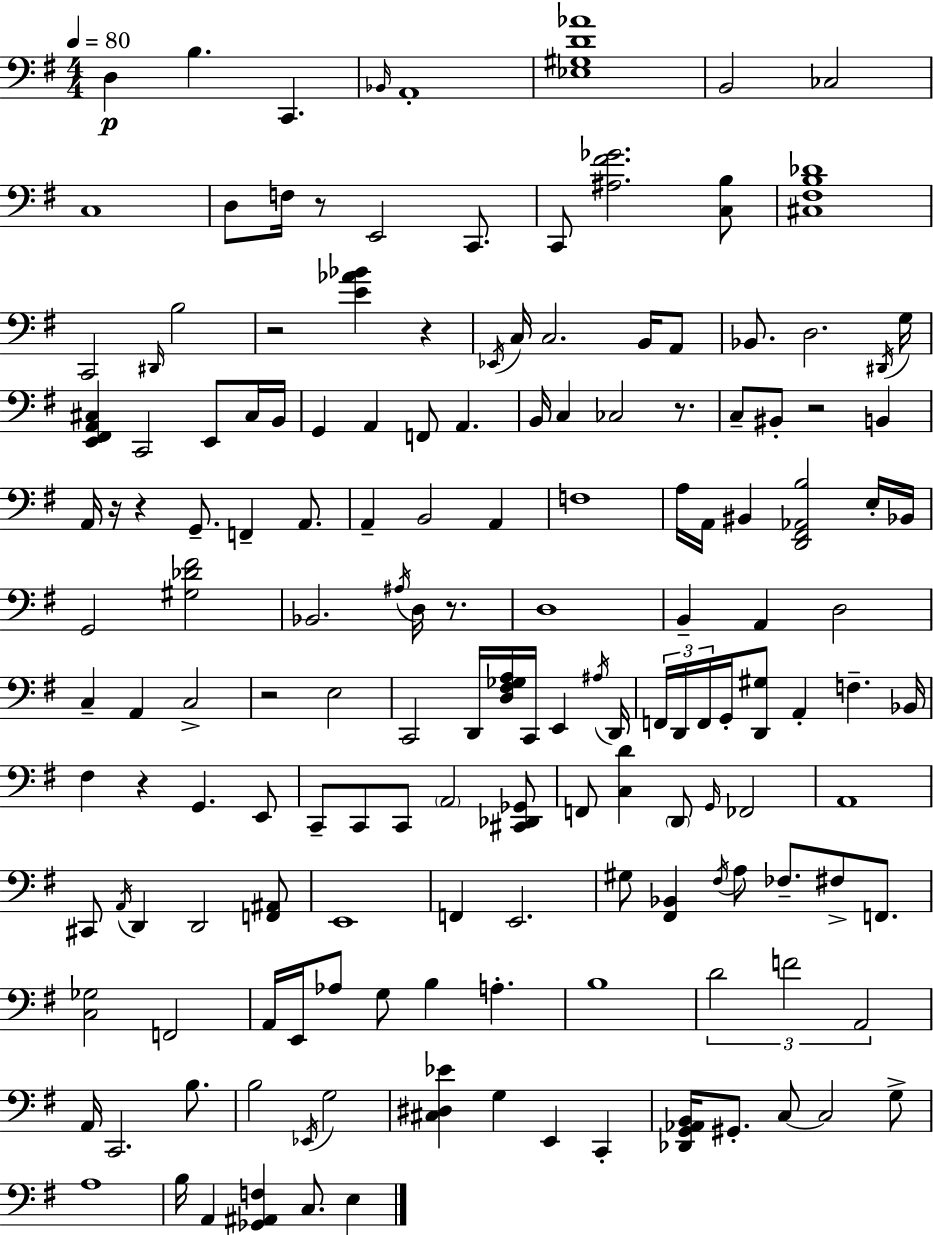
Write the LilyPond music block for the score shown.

{
  \clef bass
  \numericTimeSignature
  \time 4/4
  \key e \minor
  \tempo 4 = 80
  d4\p b4. c,4. | \grace { bes,16 } a,1-. | <ees gis d' aes'>1 | b,2 ces2 | \break c1 | d8 f16 r8 e,2 c,8. | c,8 <ais fis' ges'>2. <c b>8 | <cis fis b des'>1 | \break c,2 \grace { dis,16 } b2 | r2 <e' aes' bes'>4 r4 | \acciaccatura { ees,16 } c16 c2. b,16 a,8 | bes,8. d2. \acciaccatura { dis,16 } g16 | \break <e, fis, a, cis>4 c,2 e,8 cis16 b,16 | g,4 a,4 f,8 a,4. | b,16 c4 ces2 r8. | c8-- bis,8-. r2 b,4 | \break a,16 r16 r4 g,8.-- f,4-- a,8. | a,4-- b,2 a,4 | f1 | a16 a,16 bis,4 <d, fis, aes, b>2 e16-. bes,16 | \break g,2 <gis des' fis'>2 | bes,2. \acciaccatura { ais16 } d16 r8. | d1 | b,4-- a,4 d2 | \break c4-- a,4 c2-> | r2 e2 | c,2 d,16 <d fis ges a>16 c,16 e,4 \acciaccatura { ais16 } d,16 | \tuplet 3/2 { f,16 d,16 f,16 } g,16-. <d, gis>8 a,4-. f4.-- bes,16 | \break fis4 r4 g,4. e,8 | c,8-- c,8 c,8 \parenthesize a,2 <cis, des, ges,>8 | f,8 <c d'>4 \parenthesize d,8 \grace { g,16 } fes,2 | a,1 | \break cis,8 \acciaccatura { a,16 } d,4 d,2 <f, ais,>8 | e,1 | f,4 e,2. | gis8 <fis, bes,>4 \acciaccatura { fis16 } a8 fes8.-- fis8-> f,8. | \break <c ges>2 f,2 | a,16 e,16 aes8 g8 b4 a4.-. | b1 | \tuplet 3/2 { d'2 f'2 a,2 } | \break a,16 c,2. b8. | b2 \acciaccatura { ees,16 } g2 | <cis dis ees'>4 g4 e,4 c,4-. | <des, g, aes, b,>16 gis,8.-. c8~ c2 g8-> | \break a1 | b16 a,4 <ges, ais, f>4 c8. e4 | \bar "|."
}